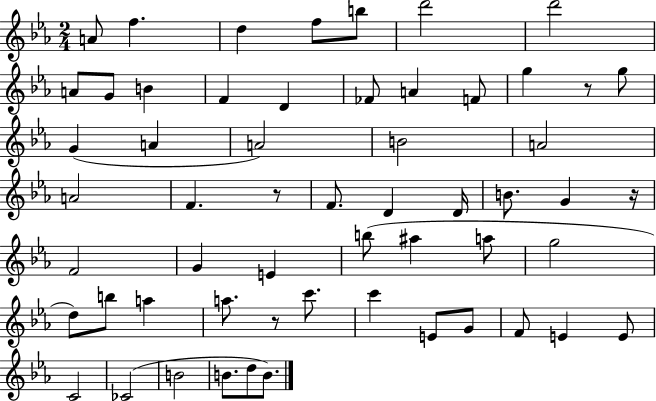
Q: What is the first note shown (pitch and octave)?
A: A4